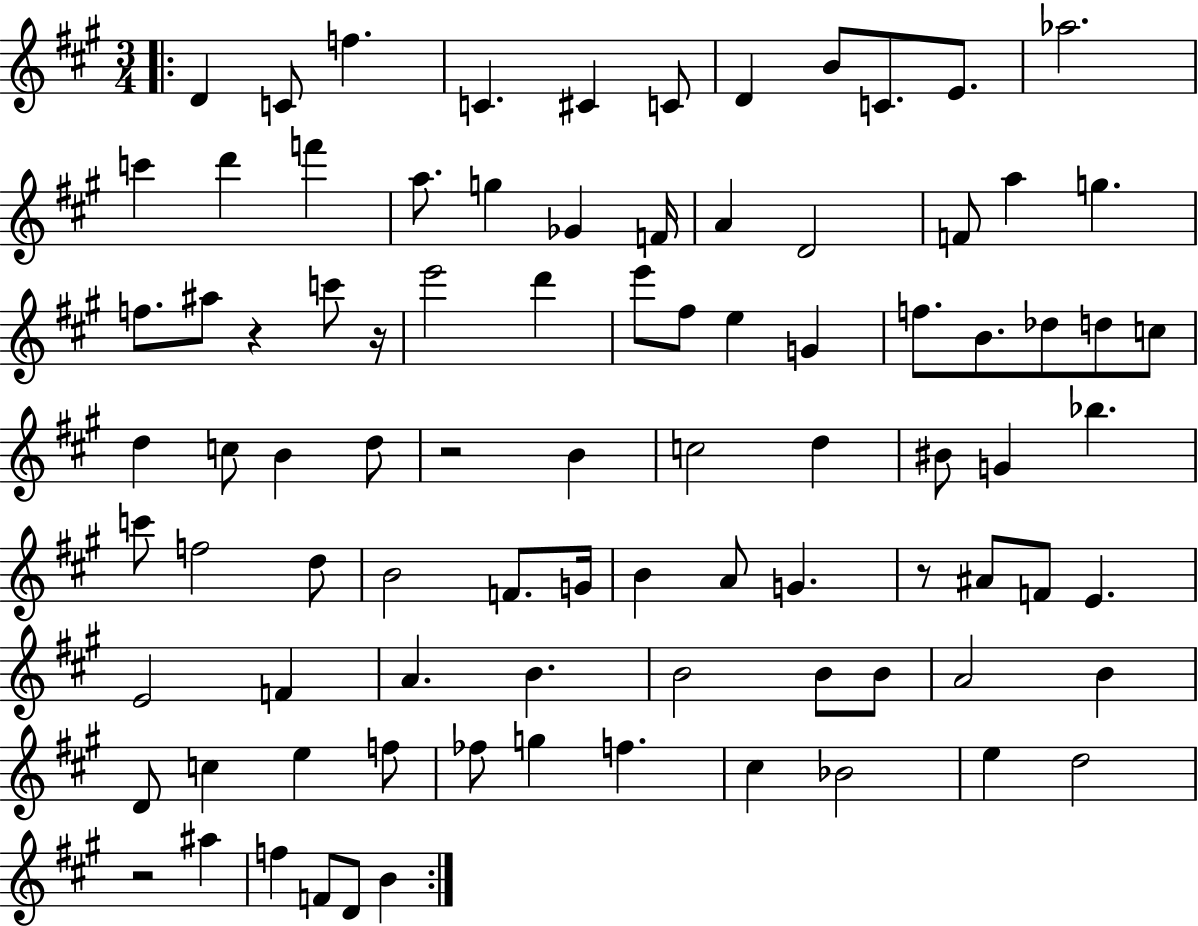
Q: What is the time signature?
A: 3/4